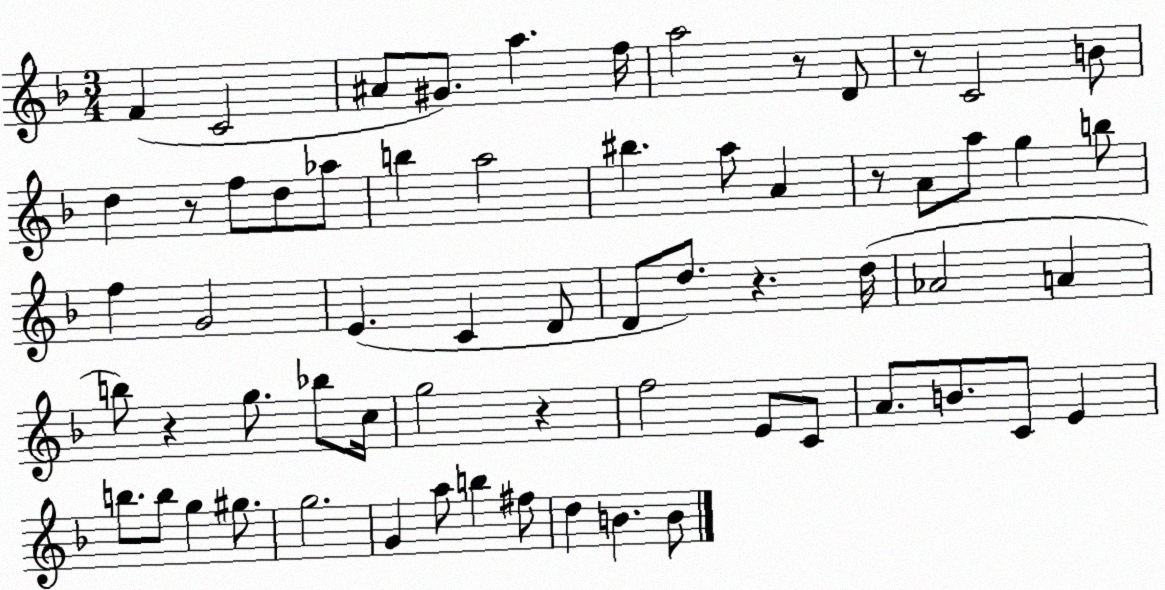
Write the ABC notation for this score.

X:1
T:
M:3/4
L:1/8
K:F
(F2 C4 | ^A ^G3/2) =a3 f/2 | a4 z D | z C4 =B |
d2 z f d _a | =b2 a4 | ^b3 a A2 | z A a g2 =b |
f2 G4 | (E3 C2 D | D d3/2) z3 (d/2 | _A4 =A2 |
=b) z2 g3/2 _b c/2 | g4 z2 | f4 E C | A3/2 =B3/2 C E2 |
=b3/2 =b g2 ^g3/2 | g6 | G2 a =b2 ^f | d2 =B3 =B |]